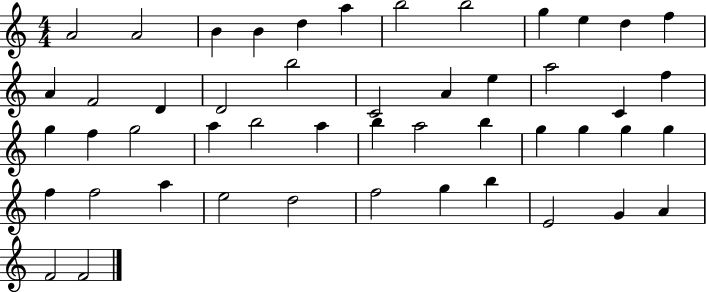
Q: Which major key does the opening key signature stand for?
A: C major